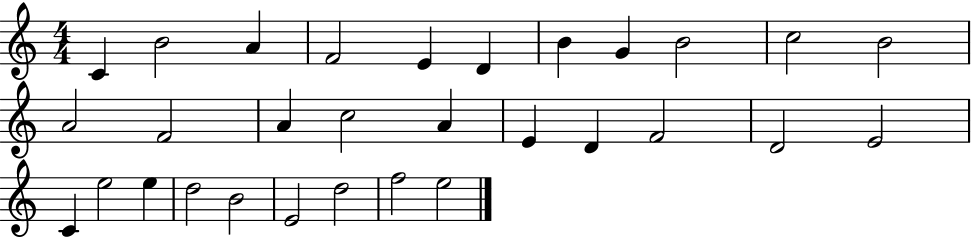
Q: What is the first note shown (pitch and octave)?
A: C4